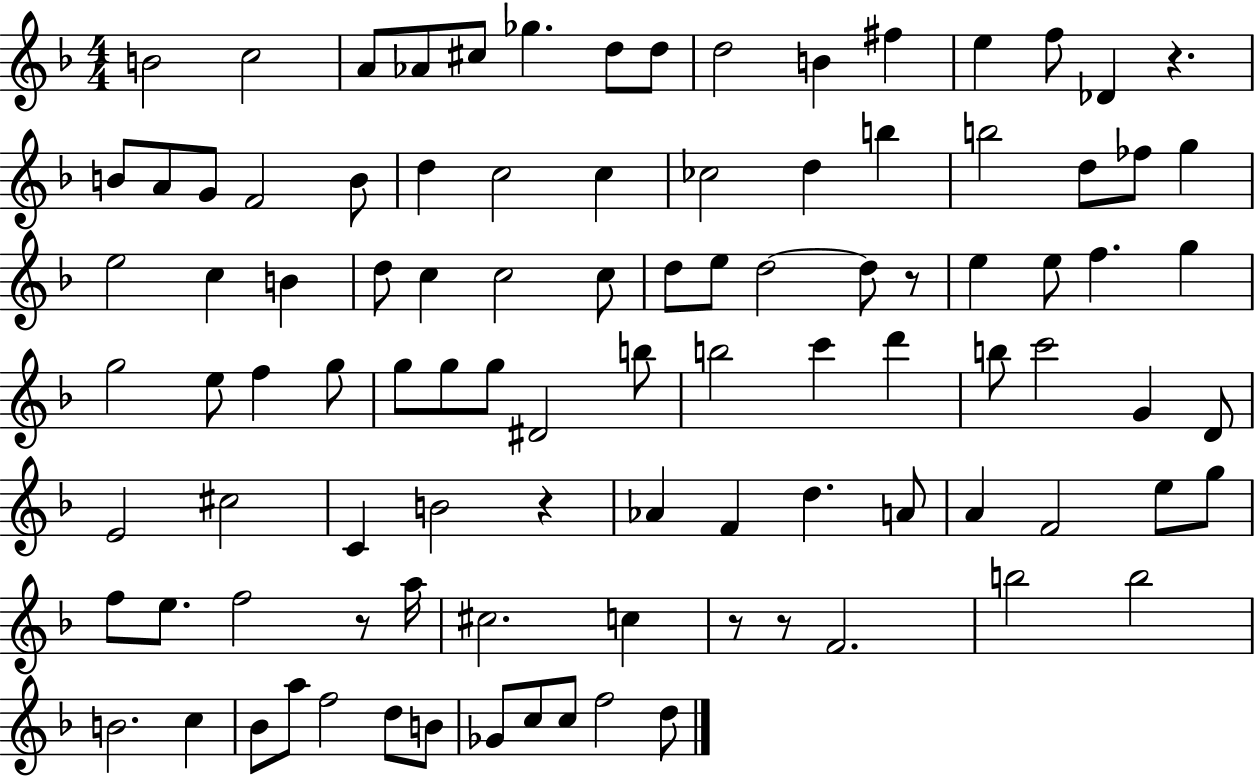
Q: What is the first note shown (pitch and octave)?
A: B4